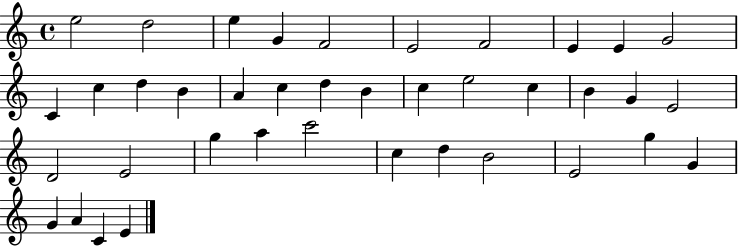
E5/h D5/h E5/q G4/q F4/h E4/h F4/h E4/q E4/q G4/h C4/q C5/q D5/q B4/q A4/q C5/q D5/q B4/q C5/q E5/h C5/q B4/q G4/q E4/h D4/h E4/h G5/q A5/q C6/h C5/q D5/q B4/h E4/h G5/q G4/q G4/q A4/q C4/q E4/q